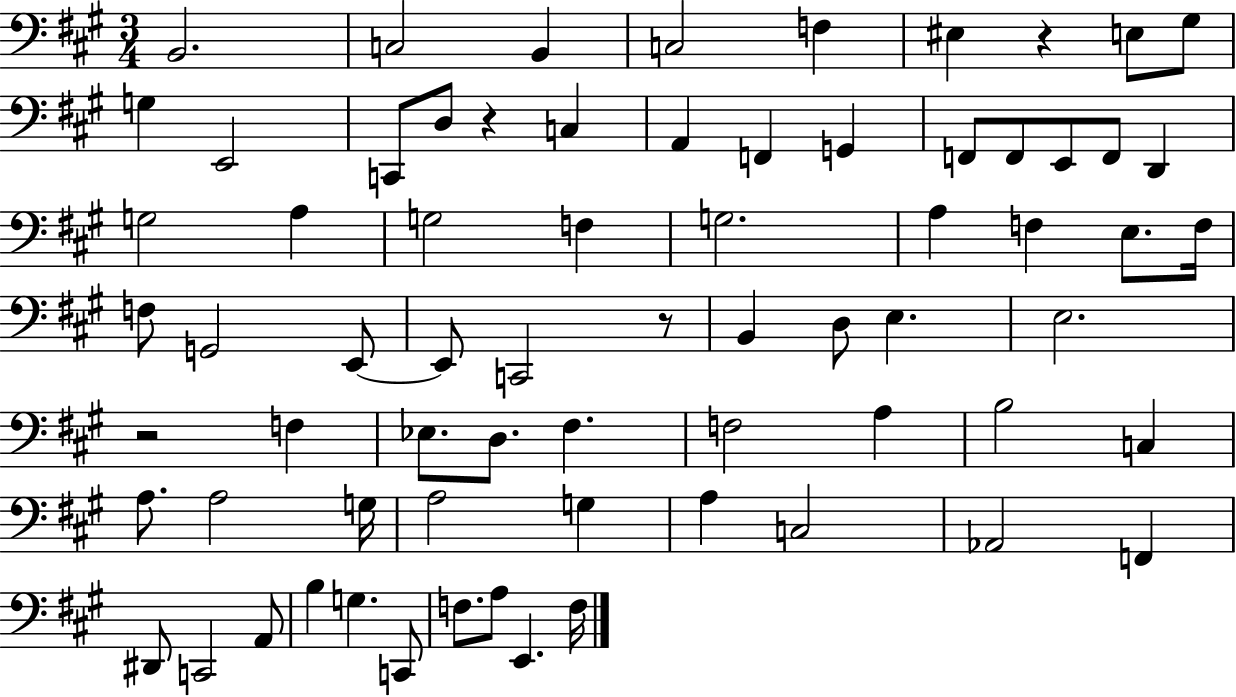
B2/h. C3/h B2/q C3/h F3/q E#3/q R/q E3/e G#3/e G3/q E2/h C2/e D3/e R/q C3/q A2/q F2/q G2/q F2/e F2/e E2/e F2/e D2/q G3/h A3/q G3/h F3/q G3/h. A3/q F3/q E3/e. F3/s F3/e G2/h E2/e E2/e C2/h R/e B2/q D3/e E3/q. E3/h. R/h F3/q Eb3/e. D3/e. F#3/q. F3/h A3/q B3/h C3/q A3/e. A3/h G3/s A3/h G3/q A3/q C3/h Ab2/h F2/q D#2/e C2/h A2/e B3/q G3/q. C2/e F3/e. A3/e E2/q. F3/s